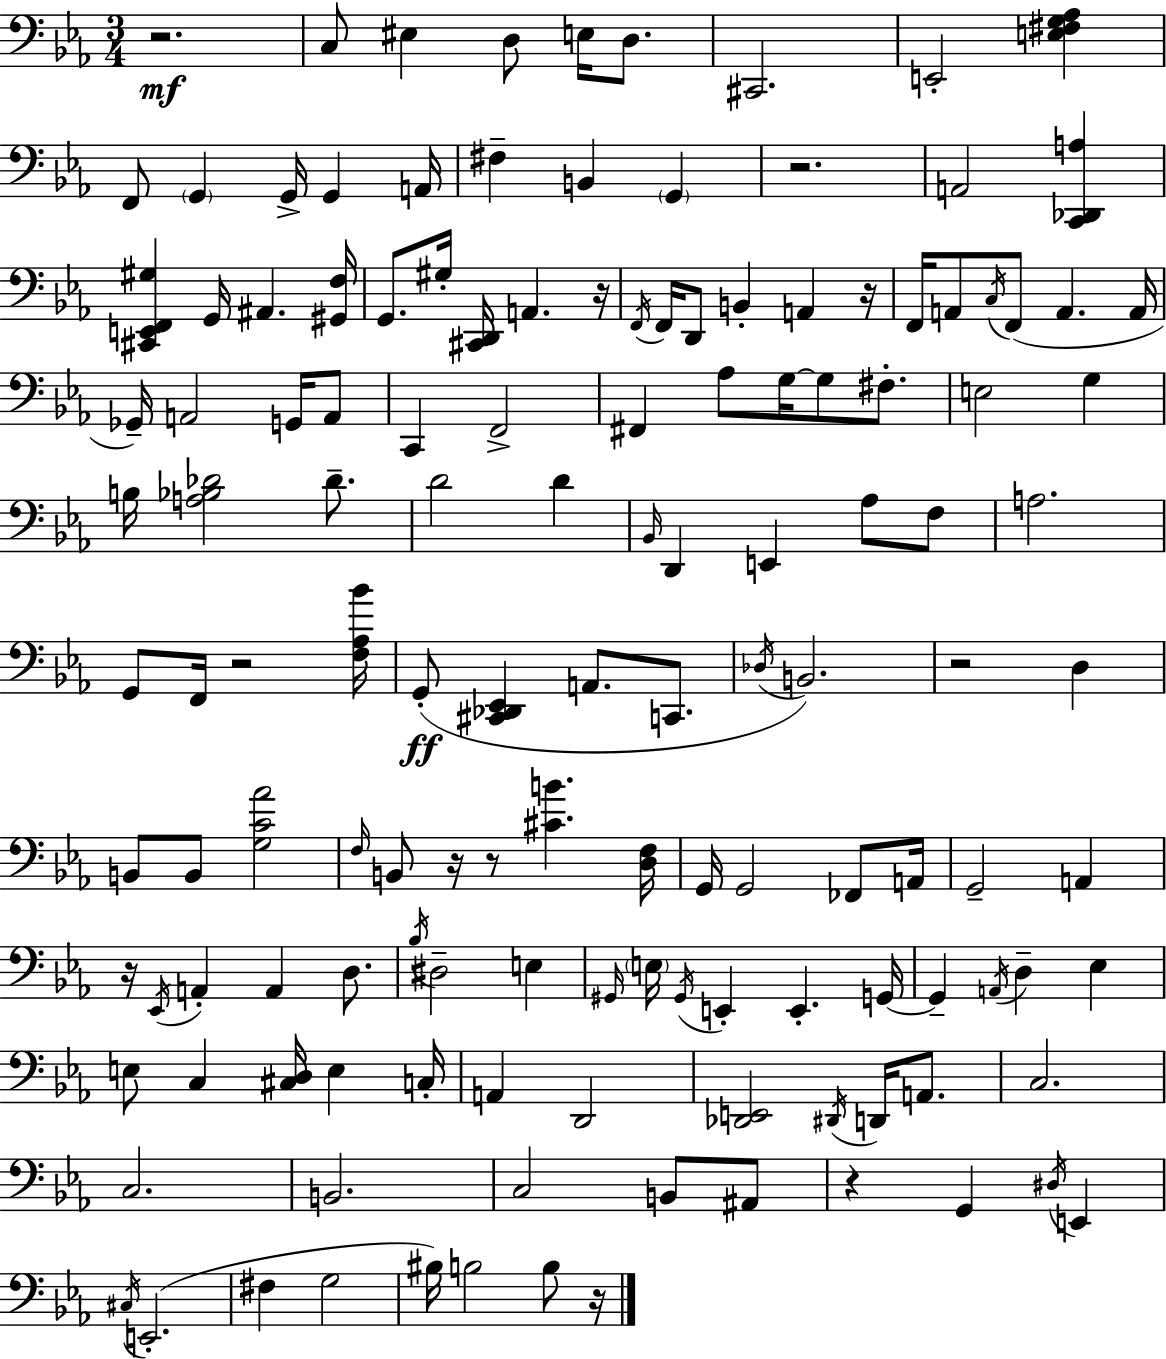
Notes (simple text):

R/h. C3/e E#3/q D3/e E3/s D3/e. C#2/h. E2/h [E3,F#3,G3,Ab3]/q F2/e G2/q G2/s G2/q A2/s F#3/q B2/q G2/q R/h. A2/h [C2,Db2,A3]/q [C#2,E2,F2,G#3]/q G2/s A#2/q. [G#2,F3]/s G2/e. G#3/s [C#2,D2]/s A2/q. R/s {F2/s} F2/s D2/e B2/q A2/q R/s F2/s A2/e {C3/s} F2/e A2/q. A2/s Gb2/s A2/h G2/s A2/e C2/q F2/h F#2/q Ab3/e G3/s G3/e F#3/e. E3/h G3/q B3/s [A3,Bb3,Db4]/h Db4/e. D4/h D4/q {Bb2/s} D2/q E2/q Ab3/e F3/e A3/h. G2/e F2/s R/h [F3,Ab3,Bb4]/s G2/e [C#2,Db2,Eb2]/q A2/e. C2/e. {Db3/s} B2/h. R/h D3/q B2/e B2/e [G3,C4,Ab4]/h {F3/s} B2/e R/s R/e [C#4,B4]/q. [D3,F3]/s G2/s G2/h Fb2/e A2/s G2/h A2/q R/s {Eb2/s} A2/q A2/q D3/e. {Bb3/s} D#3/h E3/q {G#2/s} E3/s {G#2/s} E2/q E2/q. G2/s G2/q {A2/s} D3/q Eb3/q E3/e C3/q [C#3,D3]/s E3/q C3/s A2/q D2/h [Db2,E2]/h {D#2/s} D2/s A2/e. C3/h. C3/h. B2/h. C3/h B2/e A#2/e R/q G2/q {D#3/s} E2/q {C#3/s} E2/h. F#3/q G3/h B#3/s B3/h B3/e R/s